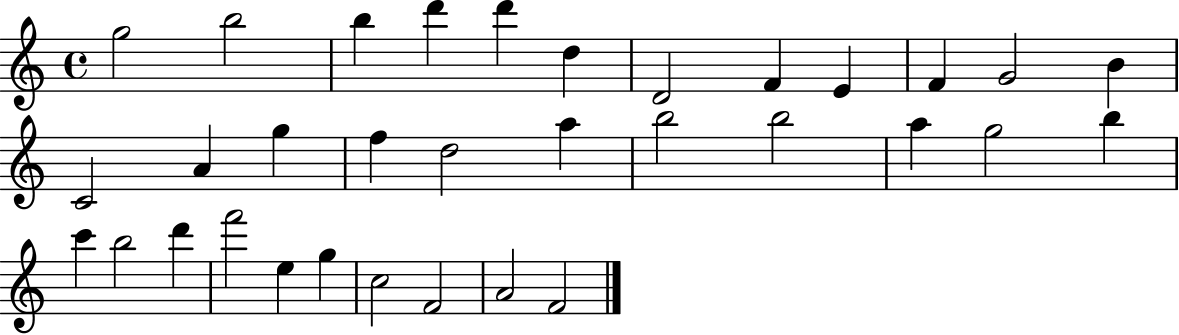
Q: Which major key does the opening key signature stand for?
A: C major